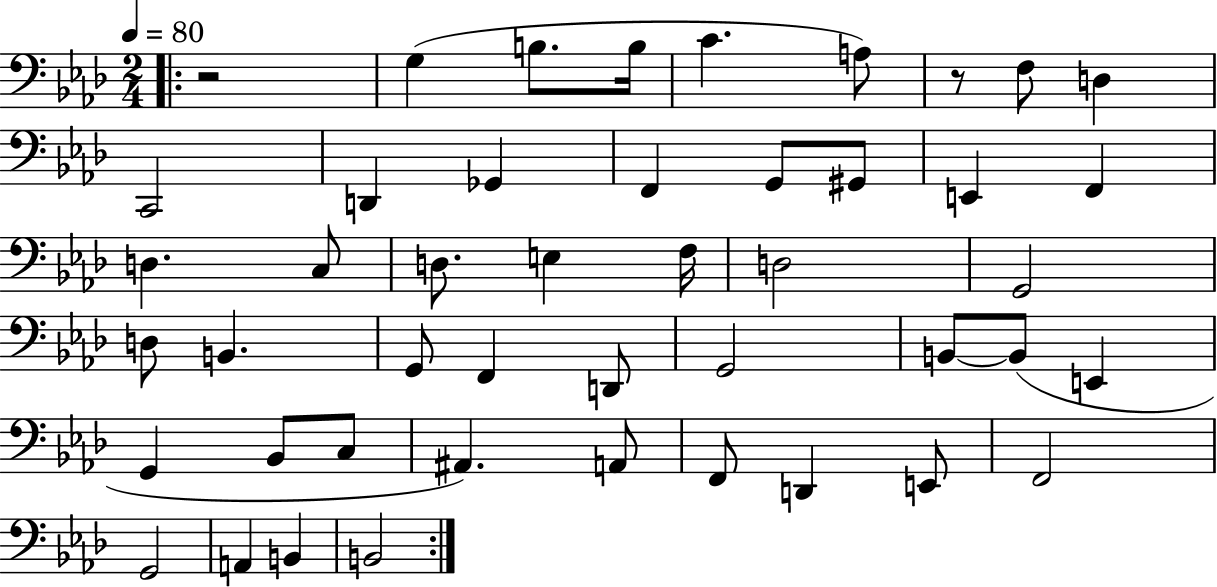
R/h G3/q B3/e. B3/s C4/q. A3/e R/e F3/e D3/q C2/h D2/q Gb2/q F2/q G2/e G#2/e E2/q F2/q D3/q. C3/e D3/e. E3/q F3/s D3/h G2/h D3/e B2/q. G2/e F2/q D2/e G2/h B2/e B2/e E2/q G2/q Bb2/e C3/e A#2/q. A2/e F2/e D2/q E2/e F2/h G2/h A2/q B2/q B2/h